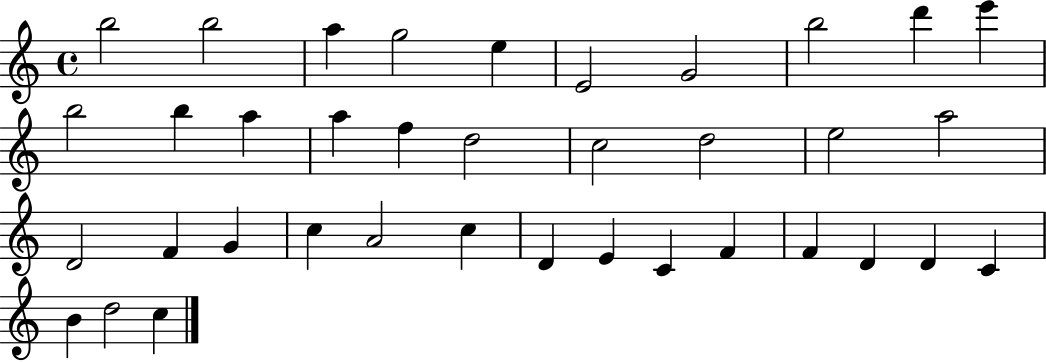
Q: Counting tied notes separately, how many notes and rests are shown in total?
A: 37